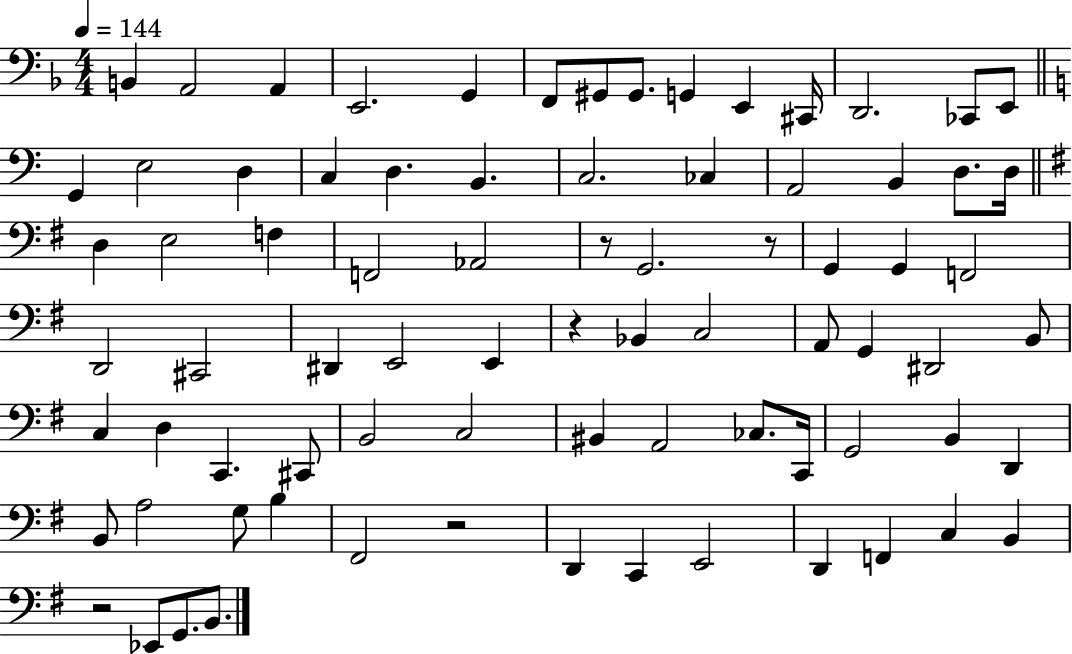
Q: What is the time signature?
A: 4/4